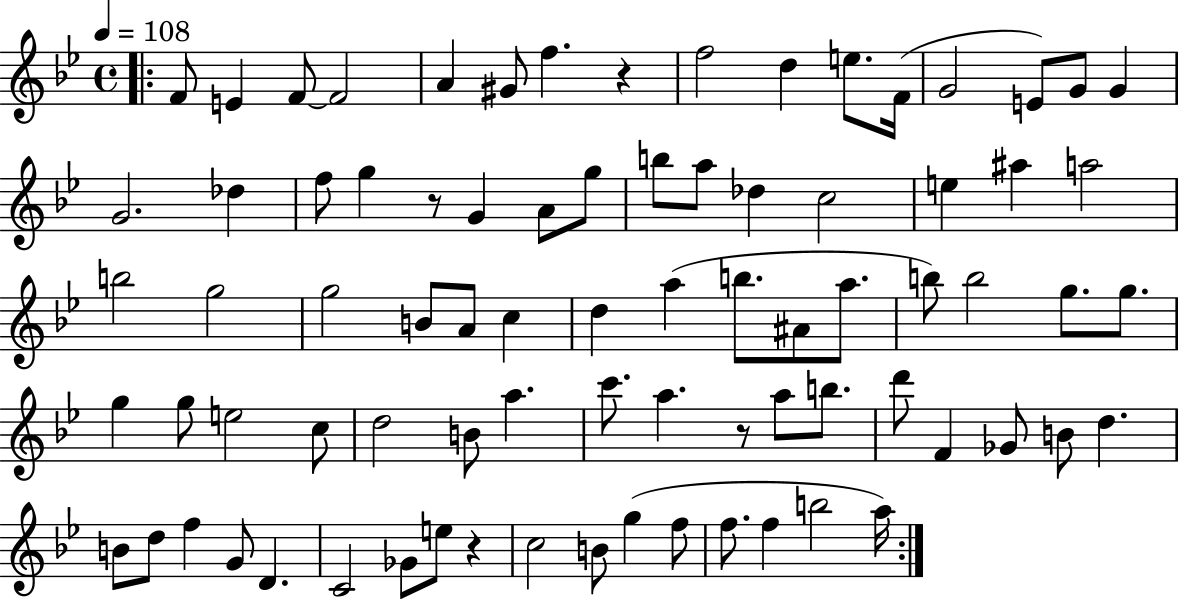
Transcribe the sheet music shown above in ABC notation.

X:1
T:
M:C
L:1/8
Q:1/4=108
K:Bb
|: F =E2 F- F4 | A2 ^G f3 z2 | f4 d2 =e3/2 (F/2 | G4 =E) G G2 |
G6 _d2 | f g2 z G2 A g | =b a _d2 c4 | =e2 ^a2 =a4 |
=b4 g4 | g4 =B A c2 | d2 (a2 =b3/2 ^A =a3/2 | =b) =b4 g3/2 g3/2 |
g2 g =e4 c | d4 =B a3 | c'3/2 a3 z a =b3/2 | d' F2 _G =B d3 |
=B d f2 G D3 | C4 _G =e z2 | c4 =B (g2 f | f3/2 f2 =b4 a/2) :|